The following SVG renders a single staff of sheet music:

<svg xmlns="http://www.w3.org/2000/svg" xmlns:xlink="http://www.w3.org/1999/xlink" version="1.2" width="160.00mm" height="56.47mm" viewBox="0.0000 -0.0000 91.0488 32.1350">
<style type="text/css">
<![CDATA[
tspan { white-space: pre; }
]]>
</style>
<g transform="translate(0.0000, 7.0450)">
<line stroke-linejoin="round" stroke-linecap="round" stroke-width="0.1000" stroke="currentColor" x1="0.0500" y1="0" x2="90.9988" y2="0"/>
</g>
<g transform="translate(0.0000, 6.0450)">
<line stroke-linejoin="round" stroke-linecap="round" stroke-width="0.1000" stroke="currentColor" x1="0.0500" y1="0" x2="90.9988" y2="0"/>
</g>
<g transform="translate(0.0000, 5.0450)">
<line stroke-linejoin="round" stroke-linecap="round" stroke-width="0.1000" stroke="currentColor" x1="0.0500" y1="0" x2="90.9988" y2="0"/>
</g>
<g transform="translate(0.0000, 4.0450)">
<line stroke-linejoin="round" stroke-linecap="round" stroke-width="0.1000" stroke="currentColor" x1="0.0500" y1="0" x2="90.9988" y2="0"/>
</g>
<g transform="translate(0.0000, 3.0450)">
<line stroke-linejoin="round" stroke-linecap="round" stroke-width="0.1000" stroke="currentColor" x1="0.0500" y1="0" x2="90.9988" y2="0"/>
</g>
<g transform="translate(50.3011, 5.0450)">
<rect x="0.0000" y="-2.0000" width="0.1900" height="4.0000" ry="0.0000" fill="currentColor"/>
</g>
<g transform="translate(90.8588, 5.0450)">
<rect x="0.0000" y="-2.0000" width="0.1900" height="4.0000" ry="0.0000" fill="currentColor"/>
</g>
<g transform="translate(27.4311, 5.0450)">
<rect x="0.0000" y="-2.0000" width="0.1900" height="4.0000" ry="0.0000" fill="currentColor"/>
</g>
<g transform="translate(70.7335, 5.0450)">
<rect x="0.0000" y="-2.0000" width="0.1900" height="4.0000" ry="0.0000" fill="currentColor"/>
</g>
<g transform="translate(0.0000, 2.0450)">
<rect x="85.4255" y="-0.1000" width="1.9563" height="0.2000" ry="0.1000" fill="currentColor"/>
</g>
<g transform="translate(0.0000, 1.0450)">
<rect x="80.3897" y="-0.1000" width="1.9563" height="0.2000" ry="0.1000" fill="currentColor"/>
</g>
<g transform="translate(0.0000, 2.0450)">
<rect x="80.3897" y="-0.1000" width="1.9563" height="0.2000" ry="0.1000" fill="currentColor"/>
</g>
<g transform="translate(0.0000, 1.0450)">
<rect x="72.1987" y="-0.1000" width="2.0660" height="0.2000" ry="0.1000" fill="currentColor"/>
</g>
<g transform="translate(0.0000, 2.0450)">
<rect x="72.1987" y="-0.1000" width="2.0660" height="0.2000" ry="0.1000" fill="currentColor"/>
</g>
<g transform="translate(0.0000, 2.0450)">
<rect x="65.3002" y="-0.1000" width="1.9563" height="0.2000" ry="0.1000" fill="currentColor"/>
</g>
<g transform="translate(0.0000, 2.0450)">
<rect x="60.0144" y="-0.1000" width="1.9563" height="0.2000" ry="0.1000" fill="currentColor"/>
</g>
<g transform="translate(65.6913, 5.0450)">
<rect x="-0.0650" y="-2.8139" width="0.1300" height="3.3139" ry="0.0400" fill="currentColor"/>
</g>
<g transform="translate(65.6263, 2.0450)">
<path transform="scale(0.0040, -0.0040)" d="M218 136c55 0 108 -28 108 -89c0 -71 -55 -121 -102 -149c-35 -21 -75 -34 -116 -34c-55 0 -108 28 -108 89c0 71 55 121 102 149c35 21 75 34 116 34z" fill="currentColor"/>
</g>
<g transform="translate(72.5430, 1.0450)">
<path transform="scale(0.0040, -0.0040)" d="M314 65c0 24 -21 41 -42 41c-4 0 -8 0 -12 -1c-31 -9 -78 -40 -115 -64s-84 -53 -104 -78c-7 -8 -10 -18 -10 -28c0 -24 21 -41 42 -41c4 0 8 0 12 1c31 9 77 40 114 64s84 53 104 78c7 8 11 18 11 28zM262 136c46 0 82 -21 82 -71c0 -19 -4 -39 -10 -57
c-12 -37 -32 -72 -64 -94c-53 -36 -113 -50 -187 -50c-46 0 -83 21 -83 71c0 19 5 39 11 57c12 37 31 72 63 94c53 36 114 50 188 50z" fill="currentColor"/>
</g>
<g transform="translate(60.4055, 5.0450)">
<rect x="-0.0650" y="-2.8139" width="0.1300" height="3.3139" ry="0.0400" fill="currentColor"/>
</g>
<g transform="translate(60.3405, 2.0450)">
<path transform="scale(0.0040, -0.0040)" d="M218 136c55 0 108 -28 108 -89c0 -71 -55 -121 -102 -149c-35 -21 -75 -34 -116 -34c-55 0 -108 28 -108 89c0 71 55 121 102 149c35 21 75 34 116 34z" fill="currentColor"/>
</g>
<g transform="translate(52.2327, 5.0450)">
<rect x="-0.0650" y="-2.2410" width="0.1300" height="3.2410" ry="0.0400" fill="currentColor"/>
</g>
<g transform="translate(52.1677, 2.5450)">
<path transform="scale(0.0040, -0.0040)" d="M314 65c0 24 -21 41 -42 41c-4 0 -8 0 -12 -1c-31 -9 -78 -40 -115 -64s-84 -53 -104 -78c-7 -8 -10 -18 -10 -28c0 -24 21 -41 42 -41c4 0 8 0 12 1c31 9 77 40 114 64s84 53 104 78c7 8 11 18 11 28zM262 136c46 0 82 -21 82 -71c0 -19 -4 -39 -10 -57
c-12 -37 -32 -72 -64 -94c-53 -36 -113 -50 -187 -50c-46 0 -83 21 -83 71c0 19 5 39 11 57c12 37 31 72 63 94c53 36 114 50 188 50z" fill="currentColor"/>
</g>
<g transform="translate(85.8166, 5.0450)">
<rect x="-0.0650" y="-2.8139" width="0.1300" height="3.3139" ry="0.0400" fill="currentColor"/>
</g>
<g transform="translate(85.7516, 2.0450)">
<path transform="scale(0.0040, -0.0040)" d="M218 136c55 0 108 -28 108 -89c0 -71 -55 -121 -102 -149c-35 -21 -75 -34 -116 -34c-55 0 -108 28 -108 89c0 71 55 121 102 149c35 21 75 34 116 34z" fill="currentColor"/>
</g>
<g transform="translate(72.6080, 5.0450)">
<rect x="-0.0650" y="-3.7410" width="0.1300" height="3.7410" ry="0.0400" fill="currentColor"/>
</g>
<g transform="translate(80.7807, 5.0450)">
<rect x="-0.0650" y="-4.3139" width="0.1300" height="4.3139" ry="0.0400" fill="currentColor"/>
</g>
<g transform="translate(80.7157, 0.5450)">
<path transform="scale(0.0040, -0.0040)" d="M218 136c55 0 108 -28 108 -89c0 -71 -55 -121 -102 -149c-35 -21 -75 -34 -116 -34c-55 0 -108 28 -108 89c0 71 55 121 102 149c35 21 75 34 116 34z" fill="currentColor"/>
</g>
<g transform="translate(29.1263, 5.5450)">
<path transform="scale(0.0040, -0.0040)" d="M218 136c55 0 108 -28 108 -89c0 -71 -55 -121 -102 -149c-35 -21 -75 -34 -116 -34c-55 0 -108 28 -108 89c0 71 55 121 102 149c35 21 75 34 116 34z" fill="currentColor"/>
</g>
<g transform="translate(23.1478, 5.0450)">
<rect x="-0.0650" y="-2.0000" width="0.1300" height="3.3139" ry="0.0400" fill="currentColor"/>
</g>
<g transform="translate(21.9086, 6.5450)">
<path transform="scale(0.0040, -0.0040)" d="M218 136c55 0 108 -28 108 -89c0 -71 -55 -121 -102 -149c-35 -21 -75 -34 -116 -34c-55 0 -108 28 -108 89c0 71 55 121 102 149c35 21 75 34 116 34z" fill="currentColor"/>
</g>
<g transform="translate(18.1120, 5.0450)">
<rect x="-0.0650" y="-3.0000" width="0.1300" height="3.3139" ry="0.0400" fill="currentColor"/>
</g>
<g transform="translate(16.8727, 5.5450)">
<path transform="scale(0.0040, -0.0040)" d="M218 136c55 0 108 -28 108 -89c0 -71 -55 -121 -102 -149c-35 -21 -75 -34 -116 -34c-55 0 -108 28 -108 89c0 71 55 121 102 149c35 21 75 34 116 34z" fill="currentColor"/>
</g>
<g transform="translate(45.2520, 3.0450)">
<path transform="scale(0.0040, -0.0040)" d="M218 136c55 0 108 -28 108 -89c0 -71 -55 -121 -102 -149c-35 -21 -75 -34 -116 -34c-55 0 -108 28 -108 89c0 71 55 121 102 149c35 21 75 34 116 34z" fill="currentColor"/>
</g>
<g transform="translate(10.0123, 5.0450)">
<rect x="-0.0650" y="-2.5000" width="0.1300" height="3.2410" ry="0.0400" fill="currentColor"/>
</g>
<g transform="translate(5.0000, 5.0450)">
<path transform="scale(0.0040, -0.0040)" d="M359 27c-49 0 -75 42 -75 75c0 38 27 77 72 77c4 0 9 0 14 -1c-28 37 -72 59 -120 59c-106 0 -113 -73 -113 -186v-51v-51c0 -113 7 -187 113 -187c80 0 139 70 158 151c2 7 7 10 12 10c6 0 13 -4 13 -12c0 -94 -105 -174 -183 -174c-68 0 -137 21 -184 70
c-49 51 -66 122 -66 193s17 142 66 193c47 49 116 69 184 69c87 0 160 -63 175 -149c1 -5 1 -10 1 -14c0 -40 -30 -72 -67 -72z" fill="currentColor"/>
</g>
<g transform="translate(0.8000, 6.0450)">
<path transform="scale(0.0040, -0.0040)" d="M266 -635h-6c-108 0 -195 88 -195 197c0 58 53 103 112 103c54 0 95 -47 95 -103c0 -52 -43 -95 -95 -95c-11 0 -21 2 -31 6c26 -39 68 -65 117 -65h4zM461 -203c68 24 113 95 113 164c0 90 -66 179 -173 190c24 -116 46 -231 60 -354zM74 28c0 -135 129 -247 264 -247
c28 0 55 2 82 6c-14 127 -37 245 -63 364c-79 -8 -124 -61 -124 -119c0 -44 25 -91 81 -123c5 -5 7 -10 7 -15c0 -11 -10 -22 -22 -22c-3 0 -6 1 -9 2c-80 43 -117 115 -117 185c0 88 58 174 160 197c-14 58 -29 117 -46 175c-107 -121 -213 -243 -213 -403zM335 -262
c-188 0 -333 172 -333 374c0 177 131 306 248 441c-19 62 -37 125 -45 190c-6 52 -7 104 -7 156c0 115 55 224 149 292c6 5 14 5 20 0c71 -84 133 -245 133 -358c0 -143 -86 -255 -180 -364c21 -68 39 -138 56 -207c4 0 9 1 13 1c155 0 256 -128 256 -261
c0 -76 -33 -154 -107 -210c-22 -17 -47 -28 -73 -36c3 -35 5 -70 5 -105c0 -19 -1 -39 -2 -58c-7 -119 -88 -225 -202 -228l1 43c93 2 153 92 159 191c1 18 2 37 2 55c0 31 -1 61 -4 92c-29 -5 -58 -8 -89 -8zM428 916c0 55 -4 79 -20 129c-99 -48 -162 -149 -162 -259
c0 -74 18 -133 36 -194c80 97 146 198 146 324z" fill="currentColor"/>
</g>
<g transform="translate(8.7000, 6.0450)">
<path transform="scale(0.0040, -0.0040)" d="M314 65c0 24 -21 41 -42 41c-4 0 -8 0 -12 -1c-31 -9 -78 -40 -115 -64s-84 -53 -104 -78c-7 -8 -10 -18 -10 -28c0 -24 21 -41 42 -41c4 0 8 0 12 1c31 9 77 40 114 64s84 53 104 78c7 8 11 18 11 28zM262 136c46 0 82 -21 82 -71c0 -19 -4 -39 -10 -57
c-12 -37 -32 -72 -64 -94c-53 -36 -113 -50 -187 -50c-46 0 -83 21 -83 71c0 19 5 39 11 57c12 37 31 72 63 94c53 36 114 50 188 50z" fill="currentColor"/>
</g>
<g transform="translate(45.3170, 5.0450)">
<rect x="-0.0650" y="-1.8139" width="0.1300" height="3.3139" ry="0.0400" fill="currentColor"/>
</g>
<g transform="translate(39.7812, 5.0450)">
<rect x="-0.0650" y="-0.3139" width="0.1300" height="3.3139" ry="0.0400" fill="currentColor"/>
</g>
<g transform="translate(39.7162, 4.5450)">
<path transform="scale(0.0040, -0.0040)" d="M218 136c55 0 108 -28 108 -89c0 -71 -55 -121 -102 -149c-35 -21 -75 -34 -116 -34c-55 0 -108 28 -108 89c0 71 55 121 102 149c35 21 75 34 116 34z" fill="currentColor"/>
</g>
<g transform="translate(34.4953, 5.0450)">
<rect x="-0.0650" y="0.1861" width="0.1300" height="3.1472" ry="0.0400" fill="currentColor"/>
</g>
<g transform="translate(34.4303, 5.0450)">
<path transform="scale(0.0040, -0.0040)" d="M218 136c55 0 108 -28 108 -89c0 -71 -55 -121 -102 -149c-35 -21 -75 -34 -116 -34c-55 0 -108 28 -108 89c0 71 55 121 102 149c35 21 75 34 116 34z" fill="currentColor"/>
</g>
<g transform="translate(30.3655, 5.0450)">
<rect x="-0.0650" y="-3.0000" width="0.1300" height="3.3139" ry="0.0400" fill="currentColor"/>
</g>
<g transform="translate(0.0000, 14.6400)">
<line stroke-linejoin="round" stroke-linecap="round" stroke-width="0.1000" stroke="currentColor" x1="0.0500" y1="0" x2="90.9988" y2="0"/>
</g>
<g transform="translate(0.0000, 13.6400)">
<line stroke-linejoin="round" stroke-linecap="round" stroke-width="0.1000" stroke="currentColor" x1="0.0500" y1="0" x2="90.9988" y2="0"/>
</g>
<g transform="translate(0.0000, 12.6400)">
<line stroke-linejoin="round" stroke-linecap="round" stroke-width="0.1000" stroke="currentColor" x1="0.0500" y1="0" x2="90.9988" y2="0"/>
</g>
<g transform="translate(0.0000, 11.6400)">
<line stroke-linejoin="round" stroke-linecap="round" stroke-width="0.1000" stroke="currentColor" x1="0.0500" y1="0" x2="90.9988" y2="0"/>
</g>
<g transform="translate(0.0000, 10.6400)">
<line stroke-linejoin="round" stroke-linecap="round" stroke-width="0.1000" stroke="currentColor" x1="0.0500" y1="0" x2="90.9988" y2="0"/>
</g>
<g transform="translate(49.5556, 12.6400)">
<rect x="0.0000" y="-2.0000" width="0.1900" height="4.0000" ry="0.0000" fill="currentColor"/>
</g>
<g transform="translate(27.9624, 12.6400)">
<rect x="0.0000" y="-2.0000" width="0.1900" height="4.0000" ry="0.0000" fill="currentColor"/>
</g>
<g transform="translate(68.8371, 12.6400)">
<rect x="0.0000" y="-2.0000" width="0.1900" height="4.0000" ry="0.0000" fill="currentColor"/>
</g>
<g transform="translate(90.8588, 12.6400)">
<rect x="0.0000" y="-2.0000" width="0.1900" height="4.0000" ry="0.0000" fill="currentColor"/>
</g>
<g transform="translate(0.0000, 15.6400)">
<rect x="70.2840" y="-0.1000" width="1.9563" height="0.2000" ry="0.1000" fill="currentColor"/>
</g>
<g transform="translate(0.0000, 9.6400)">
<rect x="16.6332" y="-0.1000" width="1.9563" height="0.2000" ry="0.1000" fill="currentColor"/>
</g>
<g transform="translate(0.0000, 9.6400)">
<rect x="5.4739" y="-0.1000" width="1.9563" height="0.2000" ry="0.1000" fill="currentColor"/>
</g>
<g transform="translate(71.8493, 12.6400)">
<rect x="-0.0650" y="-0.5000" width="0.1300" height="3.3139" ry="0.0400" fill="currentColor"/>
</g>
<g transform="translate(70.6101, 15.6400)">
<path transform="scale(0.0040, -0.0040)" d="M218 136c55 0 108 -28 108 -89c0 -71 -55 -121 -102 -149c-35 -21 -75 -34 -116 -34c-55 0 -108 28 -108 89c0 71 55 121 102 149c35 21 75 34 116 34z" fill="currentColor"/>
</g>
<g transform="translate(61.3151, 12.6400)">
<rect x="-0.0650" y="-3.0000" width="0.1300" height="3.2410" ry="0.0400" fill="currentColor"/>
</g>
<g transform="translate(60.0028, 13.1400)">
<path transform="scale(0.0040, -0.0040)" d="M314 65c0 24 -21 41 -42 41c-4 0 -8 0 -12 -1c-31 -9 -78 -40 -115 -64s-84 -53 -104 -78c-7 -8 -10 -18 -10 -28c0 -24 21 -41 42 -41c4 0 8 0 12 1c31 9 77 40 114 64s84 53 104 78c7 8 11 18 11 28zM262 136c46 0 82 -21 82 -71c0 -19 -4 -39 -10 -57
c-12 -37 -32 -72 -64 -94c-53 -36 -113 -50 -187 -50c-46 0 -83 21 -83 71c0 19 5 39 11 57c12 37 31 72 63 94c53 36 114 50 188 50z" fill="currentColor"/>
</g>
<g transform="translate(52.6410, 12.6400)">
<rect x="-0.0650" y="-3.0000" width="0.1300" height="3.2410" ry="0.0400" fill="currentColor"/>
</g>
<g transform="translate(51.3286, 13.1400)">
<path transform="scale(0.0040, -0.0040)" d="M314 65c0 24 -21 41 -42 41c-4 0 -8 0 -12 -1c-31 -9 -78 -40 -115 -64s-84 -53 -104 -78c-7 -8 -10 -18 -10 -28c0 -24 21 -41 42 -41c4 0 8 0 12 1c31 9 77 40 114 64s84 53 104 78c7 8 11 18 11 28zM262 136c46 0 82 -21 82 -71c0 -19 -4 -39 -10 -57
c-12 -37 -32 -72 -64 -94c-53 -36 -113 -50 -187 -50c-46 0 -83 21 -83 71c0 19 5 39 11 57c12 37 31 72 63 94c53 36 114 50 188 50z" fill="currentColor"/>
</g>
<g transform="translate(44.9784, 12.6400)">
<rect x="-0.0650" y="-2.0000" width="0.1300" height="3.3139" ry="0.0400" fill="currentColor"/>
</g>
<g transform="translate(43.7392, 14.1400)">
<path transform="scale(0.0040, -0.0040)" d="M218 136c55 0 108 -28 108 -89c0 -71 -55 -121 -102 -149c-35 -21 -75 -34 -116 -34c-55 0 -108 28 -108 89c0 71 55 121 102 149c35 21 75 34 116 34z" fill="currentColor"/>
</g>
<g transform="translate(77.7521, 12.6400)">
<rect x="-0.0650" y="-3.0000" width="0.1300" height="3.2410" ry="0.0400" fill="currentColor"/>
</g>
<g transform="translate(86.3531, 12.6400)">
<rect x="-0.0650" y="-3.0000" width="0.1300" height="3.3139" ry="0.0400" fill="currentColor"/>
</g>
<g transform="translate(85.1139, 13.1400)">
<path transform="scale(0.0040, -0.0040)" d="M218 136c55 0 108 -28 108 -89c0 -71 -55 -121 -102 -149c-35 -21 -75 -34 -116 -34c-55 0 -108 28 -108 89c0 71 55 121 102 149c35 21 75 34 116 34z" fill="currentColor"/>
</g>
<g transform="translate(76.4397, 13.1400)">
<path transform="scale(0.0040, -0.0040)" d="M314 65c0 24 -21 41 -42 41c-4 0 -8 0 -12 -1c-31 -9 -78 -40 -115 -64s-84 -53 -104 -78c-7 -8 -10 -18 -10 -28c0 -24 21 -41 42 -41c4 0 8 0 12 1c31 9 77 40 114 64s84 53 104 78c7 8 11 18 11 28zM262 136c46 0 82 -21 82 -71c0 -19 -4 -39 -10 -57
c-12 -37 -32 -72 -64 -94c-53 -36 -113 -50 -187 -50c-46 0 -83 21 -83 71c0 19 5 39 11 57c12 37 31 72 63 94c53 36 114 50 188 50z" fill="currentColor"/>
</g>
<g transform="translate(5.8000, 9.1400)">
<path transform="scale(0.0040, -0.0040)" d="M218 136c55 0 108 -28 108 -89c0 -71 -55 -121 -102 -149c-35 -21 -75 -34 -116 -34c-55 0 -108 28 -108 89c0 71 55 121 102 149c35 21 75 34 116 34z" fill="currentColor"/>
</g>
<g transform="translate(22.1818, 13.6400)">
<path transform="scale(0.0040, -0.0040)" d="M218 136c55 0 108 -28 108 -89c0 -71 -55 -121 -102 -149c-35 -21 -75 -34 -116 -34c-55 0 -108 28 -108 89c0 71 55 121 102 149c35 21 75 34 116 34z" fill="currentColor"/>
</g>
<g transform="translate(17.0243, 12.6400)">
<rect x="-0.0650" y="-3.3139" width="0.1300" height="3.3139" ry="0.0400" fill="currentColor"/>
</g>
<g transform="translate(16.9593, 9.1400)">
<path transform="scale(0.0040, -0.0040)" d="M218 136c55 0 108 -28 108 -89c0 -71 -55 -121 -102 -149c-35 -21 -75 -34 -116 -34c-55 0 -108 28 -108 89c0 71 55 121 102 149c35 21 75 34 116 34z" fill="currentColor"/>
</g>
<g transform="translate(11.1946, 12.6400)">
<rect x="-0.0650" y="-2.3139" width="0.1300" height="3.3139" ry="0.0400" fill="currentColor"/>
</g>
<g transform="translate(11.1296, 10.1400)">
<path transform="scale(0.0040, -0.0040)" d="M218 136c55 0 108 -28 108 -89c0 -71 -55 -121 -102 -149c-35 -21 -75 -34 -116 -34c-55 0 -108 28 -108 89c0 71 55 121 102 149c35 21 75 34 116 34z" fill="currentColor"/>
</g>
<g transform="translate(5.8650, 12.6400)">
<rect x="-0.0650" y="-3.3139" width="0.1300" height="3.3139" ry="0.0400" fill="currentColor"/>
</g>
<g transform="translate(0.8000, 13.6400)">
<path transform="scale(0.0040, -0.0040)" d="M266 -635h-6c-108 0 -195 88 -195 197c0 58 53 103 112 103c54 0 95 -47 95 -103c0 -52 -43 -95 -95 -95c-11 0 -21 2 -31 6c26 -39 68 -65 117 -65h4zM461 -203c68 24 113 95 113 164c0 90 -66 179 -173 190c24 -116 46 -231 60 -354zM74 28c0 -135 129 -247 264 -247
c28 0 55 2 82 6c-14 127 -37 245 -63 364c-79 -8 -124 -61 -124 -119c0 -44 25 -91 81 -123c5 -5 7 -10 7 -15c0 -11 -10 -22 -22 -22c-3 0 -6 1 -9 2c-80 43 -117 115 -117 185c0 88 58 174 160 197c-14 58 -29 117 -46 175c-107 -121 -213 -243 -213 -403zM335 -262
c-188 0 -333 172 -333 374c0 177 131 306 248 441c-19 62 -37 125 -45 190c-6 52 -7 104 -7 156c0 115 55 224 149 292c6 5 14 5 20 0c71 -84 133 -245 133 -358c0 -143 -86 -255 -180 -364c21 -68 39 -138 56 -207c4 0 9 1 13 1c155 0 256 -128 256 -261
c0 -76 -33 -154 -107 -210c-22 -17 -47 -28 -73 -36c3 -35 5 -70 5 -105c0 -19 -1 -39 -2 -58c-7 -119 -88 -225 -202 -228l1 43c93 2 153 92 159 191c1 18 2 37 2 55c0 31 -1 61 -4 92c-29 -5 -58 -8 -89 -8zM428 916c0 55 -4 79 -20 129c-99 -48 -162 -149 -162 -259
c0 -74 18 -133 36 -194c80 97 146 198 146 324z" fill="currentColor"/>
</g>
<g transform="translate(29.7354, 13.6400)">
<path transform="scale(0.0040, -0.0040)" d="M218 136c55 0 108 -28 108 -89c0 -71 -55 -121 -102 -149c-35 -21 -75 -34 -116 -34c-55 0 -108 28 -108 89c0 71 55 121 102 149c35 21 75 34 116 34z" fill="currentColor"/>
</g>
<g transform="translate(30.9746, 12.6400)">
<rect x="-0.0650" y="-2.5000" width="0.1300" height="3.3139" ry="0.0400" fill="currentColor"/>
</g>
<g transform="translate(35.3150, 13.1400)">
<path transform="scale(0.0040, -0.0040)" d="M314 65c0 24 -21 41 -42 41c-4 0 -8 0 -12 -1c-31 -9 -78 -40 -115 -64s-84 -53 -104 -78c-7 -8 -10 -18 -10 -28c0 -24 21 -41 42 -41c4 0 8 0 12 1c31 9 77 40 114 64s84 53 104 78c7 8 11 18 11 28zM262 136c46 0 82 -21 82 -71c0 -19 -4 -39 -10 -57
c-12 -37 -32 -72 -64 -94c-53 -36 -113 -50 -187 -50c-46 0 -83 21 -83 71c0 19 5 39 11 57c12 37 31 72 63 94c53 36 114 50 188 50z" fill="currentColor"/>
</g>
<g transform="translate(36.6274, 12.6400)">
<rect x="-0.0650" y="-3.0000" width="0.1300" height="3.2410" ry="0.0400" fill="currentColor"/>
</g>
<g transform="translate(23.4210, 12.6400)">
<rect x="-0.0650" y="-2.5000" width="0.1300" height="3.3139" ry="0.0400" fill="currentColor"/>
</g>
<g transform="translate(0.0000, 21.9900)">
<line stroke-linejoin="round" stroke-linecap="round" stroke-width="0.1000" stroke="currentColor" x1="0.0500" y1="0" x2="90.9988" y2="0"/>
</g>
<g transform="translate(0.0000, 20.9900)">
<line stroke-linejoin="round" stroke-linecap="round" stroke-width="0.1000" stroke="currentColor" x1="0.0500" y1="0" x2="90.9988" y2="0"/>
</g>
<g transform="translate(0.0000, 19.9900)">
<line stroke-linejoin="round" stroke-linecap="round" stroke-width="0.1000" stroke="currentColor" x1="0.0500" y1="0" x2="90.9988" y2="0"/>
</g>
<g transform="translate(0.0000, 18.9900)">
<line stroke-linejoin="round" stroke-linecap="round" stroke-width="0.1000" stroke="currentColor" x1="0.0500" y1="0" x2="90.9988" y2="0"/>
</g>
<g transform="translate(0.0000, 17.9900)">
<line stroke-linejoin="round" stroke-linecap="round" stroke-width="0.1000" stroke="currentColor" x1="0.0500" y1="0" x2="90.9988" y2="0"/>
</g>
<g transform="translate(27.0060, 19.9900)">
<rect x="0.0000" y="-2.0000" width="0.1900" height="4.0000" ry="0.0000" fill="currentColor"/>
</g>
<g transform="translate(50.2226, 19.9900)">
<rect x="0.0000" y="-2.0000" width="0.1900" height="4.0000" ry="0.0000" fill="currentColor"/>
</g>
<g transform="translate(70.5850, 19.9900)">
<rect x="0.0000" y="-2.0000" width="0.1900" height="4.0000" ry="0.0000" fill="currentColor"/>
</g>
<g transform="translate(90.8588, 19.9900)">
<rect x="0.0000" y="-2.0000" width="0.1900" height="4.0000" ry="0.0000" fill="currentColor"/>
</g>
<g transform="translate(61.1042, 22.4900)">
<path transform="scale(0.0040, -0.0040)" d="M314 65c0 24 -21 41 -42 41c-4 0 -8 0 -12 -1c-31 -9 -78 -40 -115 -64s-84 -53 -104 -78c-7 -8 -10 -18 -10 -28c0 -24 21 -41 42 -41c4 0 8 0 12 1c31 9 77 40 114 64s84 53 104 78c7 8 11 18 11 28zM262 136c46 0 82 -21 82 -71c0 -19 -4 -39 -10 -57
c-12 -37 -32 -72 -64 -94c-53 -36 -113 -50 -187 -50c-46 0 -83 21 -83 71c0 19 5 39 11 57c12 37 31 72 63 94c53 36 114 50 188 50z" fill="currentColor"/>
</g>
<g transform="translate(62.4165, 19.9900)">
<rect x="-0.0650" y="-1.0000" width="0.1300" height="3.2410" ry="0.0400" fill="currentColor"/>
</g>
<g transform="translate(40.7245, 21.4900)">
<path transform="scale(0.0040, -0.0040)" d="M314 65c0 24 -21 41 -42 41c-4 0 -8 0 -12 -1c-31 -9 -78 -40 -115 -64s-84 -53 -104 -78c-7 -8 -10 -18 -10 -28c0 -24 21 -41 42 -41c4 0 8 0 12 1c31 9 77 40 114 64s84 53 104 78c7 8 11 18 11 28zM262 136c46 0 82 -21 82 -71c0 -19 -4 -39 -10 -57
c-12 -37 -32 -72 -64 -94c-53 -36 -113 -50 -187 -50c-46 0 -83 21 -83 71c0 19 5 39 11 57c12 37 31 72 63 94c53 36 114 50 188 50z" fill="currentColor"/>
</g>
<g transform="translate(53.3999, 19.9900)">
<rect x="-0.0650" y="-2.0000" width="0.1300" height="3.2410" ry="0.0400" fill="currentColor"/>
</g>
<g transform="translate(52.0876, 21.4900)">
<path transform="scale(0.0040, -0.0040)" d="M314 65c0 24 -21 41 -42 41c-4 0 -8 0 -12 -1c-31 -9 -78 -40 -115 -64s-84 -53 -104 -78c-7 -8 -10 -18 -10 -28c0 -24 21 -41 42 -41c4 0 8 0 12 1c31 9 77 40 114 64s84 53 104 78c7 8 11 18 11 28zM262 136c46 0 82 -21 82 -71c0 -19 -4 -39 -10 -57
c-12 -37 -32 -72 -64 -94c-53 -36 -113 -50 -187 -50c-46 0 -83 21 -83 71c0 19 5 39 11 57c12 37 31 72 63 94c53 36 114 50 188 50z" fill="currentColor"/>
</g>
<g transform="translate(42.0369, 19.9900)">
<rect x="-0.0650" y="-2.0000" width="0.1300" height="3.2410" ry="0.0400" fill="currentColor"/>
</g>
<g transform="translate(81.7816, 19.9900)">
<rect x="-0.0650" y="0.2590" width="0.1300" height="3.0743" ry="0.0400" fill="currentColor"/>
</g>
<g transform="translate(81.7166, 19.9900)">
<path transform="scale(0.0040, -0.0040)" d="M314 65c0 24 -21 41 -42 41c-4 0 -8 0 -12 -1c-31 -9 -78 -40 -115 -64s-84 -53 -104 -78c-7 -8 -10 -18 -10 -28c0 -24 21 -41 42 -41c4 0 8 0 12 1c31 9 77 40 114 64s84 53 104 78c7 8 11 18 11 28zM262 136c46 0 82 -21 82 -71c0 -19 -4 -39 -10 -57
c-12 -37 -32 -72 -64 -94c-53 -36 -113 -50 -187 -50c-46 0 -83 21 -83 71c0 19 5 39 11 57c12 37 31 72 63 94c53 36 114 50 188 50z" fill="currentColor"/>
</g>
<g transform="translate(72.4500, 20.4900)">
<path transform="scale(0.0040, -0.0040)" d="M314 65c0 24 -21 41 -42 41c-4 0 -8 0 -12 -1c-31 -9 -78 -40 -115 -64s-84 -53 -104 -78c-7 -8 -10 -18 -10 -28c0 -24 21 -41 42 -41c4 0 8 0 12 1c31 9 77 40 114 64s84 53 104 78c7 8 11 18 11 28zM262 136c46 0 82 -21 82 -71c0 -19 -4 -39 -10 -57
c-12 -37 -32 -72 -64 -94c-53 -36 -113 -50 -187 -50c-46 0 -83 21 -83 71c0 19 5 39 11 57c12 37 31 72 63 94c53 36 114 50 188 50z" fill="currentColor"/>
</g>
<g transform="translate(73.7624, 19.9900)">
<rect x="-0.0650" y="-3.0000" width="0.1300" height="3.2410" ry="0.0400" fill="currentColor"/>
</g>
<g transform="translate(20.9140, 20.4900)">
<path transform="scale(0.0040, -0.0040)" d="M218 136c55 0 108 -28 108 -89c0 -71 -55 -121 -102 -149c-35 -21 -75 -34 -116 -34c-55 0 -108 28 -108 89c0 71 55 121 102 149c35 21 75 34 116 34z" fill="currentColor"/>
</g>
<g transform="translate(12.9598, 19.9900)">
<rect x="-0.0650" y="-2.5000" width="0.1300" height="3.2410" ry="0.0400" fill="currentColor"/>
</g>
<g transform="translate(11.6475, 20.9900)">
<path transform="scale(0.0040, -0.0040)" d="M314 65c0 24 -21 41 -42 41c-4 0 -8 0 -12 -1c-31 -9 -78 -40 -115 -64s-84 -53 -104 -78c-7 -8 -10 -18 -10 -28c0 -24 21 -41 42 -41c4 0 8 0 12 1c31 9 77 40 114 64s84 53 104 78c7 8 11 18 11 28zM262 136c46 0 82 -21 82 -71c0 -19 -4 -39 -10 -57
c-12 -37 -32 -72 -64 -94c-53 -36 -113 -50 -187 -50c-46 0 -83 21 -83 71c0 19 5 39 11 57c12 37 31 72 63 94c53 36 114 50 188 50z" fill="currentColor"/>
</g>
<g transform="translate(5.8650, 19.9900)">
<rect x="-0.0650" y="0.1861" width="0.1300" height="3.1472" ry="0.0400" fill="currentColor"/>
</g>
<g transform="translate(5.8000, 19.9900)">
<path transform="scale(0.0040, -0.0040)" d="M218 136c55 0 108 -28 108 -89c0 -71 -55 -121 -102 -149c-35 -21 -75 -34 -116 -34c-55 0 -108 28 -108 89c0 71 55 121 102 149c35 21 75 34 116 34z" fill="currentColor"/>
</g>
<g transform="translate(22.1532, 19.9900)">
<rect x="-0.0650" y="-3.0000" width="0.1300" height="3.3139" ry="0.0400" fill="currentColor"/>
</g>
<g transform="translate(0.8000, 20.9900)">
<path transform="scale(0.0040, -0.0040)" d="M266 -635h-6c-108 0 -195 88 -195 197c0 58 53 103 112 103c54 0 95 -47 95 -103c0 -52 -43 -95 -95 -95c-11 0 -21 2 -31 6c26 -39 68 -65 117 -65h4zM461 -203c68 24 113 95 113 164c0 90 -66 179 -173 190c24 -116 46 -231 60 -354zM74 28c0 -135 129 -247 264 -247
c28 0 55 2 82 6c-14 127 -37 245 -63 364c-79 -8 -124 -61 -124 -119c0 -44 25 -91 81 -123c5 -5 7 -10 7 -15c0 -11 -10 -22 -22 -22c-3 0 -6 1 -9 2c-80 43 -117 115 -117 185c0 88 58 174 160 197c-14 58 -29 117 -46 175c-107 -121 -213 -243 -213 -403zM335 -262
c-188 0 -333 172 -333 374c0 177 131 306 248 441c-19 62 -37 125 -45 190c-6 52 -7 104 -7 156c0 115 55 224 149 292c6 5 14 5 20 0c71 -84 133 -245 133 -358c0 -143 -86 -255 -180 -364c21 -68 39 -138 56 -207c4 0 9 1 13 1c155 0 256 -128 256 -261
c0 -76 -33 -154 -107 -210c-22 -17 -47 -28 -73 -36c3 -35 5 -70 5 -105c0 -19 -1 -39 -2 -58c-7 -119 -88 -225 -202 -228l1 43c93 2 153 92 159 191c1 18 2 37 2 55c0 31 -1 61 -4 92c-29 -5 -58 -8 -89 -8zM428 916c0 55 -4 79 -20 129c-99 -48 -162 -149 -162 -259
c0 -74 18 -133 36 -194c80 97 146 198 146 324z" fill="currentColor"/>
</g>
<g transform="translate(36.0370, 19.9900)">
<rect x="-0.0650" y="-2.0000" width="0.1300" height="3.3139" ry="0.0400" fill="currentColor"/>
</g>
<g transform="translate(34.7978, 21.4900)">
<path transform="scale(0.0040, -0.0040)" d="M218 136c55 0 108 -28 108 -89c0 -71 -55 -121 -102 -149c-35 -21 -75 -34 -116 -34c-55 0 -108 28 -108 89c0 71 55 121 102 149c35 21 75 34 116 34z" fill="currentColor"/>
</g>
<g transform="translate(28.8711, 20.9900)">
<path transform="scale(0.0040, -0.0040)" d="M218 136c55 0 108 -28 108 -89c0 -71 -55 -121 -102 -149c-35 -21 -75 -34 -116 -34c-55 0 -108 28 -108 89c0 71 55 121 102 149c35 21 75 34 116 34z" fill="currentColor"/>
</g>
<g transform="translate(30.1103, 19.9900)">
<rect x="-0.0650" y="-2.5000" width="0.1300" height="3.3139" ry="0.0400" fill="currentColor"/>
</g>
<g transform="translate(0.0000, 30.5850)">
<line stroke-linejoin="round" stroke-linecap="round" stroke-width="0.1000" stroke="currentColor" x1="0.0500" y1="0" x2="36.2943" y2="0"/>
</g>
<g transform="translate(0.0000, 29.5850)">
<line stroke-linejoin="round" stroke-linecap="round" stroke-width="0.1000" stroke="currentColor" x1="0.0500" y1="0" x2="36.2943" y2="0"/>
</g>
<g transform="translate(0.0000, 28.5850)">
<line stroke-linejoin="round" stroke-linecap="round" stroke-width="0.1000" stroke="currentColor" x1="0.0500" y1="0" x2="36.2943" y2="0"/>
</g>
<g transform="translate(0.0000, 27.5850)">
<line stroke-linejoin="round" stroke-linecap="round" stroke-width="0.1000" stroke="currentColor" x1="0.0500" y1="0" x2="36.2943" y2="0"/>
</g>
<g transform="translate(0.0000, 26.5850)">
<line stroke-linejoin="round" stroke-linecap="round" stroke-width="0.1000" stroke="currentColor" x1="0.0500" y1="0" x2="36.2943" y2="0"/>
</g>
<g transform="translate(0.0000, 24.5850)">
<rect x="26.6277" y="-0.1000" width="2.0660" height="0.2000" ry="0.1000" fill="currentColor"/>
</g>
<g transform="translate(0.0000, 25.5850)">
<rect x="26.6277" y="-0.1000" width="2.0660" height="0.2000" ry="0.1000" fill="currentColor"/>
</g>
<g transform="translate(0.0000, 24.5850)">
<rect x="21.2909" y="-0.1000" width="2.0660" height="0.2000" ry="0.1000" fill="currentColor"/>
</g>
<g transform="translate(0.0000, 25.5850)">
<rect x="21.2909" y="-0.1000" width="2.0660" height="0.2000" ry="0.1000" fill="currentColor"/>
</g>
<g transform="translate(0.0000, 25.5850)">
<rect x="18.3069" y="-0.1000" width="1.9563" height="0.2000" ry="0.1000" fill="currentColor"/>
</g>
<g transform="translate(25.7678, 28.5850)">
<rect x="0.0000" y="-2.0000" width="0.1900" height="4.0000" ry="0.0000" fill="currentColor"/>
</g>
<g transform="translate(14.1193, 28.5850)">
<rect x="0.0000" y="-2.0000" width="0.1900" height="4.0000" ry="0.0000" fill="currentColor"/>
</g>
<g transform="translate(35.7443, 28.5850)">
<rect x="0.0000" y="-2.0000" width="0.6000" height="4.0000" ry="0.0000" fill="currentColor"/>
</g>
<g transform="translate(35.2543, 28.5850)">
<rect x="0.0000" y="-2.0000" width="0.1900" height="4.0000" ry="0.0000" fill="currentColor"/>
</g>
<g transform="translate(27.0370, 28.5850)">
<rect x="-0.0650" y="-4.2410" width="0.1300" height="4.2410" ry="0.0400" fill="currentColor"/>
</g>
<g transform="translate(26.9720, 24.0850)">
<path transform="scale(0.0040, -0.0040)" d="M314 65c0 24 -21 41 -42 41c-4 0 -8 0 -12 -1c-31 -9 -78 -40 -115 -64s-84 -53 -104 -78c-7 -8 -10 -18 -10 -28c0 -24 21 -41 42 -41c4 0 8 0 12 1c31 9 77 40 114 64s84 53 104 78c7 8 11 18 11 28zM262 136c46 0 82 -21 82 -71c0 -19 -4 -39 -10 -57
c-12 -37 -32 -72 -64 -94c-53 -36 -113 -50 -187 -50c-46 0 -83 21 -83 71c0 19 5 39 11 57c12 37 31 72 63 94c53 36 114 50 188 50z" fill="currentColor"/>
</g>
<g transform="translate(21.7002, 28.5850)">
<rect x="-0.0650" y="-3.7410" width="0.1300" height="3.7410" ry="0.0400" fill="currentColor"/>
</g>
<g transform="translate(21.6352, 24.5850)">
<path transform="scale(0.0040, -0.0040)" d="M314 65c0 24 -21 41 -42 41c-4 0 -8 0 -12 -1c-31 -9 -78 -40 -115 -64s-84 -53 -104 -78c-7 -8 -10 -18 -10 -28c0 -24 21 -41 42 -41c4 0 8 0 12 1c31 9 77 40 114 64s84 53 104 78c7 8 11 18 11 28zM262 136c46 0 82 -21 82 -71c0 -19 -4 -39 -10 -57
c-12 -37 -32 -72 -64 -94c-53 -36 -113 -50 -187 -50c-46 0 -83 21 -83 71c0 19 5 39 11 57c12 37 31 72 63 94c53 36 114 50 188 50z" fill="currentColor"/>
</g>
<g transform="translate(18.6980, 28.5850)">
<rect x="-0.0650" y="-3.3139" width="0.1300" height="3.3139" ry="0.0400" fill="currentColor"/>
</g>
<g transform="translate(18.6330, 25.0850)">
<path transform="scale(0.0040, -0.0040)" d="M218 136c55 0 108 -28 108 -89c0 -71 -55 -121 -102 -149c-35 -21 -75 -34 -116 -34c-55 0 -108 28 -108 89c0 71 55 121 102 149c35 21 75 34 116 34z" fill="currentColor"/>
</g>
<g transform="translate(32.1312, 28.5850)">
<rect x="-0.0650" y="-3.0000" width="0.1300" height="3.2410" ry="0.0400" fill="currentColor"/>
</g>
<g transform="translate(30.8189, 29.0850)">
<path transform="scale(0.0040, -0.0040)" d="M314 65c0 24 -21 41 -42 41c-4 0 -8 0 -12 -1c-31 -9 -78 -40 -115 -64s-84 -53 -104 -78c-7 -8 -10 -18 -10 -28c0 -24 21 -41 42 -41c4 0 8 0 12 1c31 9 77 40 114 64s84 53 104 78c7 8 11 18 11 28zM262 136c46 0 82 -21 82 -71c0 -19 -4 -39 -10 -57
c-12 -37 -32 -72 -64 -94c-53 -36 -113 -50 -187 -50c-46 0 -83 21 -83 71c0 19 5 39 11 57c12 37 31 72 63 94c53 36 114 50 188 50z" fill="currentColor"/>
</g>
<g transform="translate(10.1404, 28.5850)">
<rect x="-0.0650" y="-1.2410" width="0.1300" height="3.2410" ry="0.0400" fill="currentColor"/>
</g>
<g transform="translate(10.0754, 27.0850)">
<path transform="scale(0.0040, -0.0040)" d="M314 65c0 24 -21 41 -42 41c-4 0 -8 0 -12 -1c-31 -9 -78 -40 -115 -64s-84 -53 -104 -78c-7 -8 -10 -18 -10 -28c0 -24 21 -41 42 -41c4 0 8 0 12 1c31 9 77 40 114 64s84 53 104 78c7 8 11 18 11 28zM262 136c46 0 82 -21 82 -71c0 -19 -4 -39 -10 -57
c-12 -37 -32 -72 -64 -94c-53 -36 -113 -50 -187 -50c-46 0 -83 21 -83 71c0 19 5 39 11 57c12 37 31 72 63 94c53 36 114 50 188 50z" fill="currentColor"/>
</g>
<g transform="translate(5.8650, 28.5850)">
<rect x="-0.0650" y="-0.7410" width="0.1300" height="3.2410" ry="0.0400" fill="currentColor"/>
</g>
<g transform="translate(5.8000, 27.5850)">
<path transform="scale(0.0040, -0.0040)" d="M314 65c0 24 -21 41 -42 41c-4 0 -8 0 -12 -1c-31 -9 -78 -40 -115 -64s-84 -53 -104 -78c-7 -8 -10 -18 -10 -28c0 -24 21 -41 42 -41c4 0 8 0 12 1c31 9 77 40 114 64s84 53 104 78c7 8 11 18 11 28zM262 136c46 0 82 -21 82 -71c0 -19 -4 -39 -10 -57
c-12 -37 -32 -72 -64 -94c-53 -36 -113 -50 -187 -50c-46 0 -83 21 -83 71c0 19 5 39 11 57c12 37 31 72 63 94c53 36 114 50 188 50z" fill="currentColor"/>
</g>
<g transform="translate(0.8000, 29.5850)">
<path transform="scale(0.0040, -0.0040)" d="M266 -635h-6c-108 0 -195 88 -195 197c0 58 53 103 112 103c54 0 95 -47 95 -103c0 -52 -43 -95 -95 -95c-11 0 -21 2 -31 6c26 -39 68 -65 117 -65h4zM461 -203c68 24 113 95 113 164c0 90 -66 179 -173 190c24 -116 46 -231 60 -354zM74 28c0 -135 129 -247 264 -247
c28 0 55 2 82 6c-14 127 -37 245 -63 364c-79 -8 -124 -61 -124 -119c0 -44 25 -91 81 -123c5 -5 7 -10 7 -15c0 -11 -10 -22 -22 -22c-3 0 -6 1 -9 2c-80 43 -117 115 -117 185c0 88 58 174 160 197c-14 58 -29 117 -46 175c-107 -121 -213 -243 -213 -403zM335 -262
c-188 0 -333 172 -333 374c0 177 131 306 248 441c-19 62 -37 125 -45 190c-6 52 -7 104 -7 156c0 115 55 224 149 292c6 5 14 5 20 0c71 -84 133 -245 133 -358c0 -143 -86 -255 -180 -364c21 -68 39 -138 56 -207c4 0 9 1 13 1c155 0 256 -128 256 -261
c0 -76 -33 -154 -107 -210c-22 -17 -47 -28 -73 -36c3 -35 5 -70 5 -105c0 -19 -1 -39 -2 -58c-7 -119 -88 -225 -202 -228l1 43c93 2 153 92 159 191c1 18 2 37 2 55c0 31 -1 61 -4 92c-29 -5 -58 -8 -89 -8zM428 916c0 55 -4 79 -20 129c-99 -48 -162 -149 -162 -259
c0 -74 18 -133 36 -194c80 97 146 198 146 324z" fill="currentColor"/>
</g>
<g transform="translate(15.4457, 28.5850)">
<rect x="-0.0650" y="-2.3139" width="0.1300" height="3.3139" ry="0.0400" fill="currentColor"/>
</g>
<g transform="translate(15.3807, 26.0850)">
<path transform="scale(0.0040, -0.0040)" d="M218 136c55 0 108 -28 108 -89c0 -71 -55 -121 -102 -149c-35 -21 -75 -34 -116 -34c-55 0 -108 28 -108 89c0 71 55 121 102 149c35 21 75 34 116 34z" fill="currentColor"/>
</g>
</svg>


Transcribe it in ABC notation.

X:1
T:
M:C
L:1/8
K:C
G4 A2 F2 | A2 B2 c2 f2 | g4 a2 a2 | c'4 d'2 a2 |
b2 g2 b2 G2 | G2 A4 F2 | A4 A4 | C2 A4 A2 |
B2 G4 A2 | G2 F2 F4 | F4 D4 | A4 B4 |
d4 e4 | g2 b2 c'4 | d'4 A4 |]